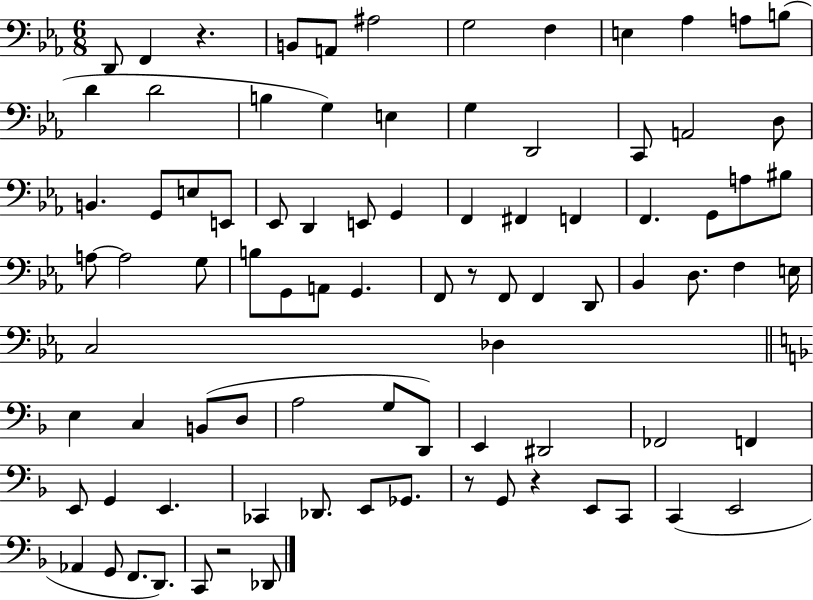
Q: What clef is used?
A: bass